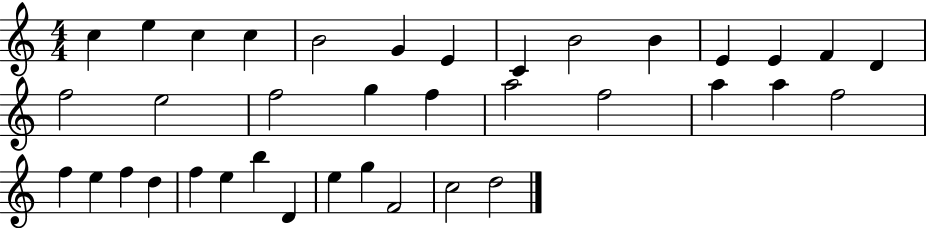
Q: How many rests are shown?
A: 0